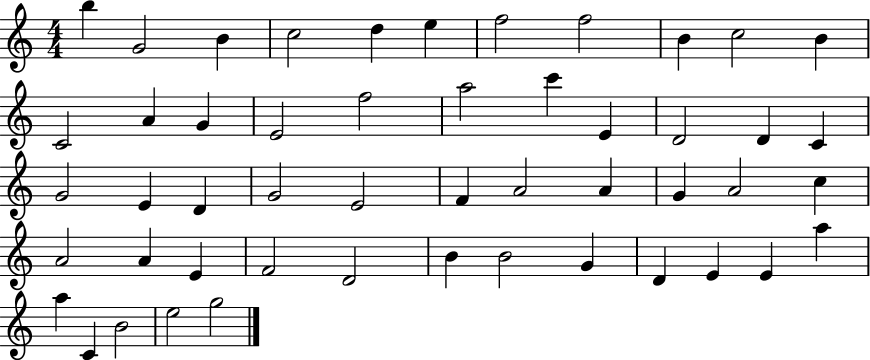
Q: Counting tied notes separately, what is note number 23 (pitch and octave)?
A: G4